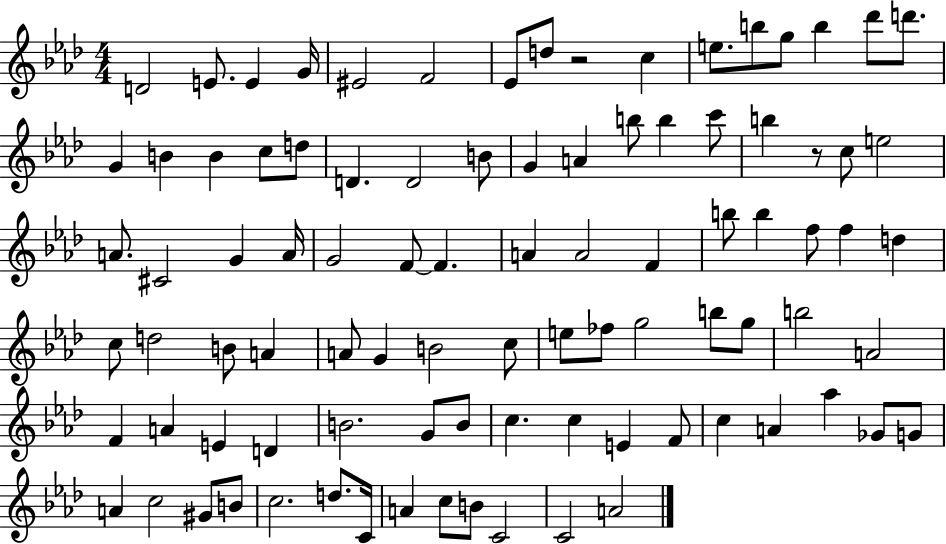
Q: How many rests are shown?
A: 2